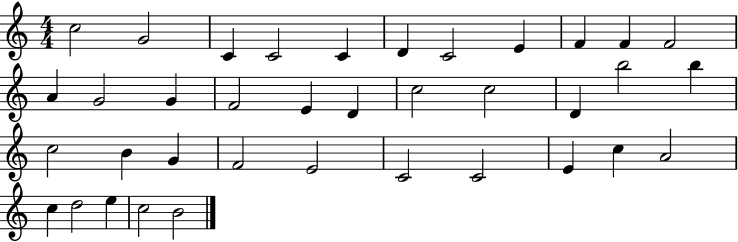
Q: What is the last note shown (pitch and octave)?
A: B4